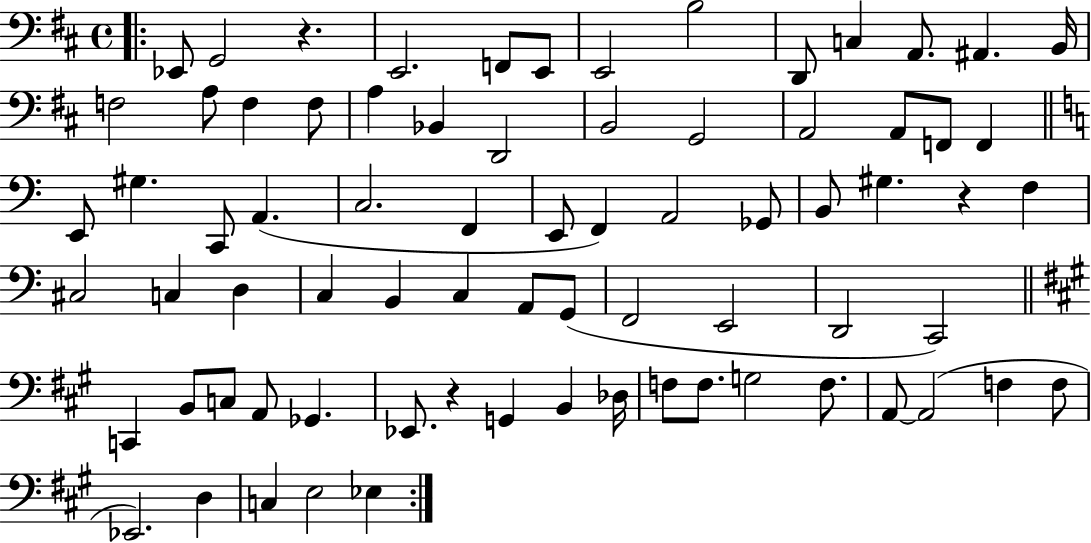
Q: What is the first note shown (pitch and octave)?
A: Eb2